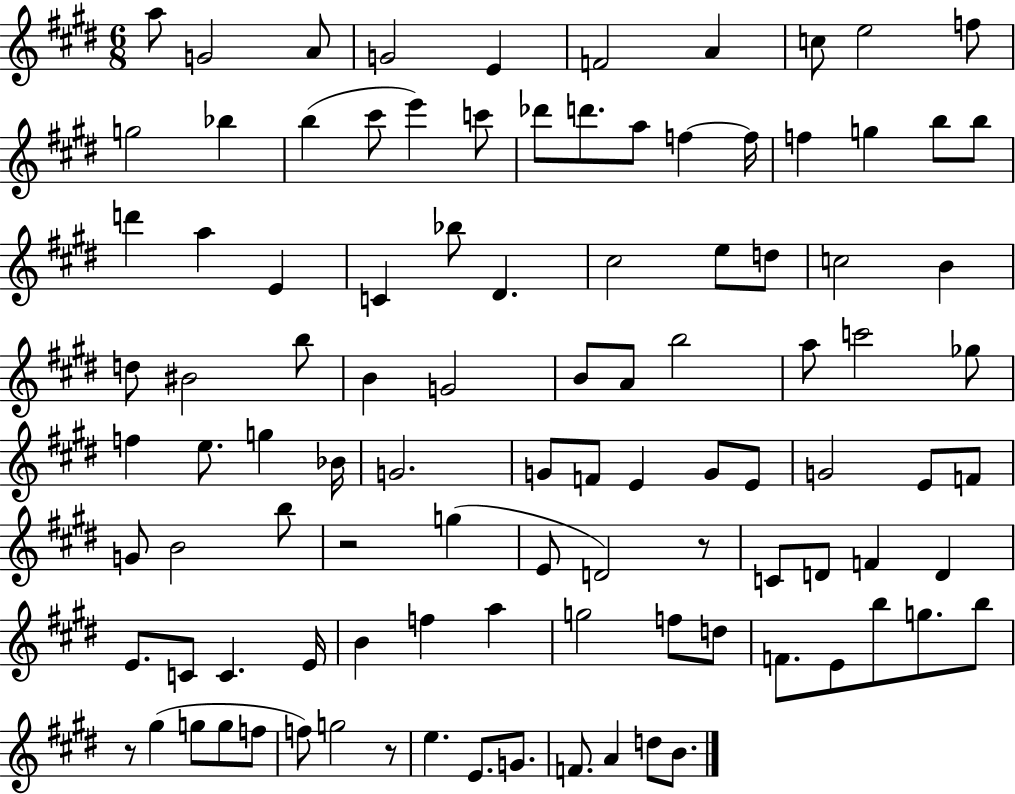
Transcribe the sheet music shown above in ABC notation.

X:1
T:
M:6/8
L:1/8
K:E
a =G4 A | =G4 E2 | =F4 A2 | =c e4 =f |
=g4 _b2 | (b2 c' e'2) =c' | _d' =d'3/2 a =f2- =f/2 | =f2 =g2 b b |
=d'2 a2 E2 | =C2 _b D3 | c4 e =d | =c4 B2 |
=d ^B4 =b | B2 =G4 | B A b4 | a =c'4 _g |
=f2 e3/2 =g2 _B/2 | =G6 | =G =F E2 =G E | =G4 E =F |
=G B4 b | z4 (=g2 | E =D4) z | =C =D =F2 =D2 |
E3/2 =C =C3 E/2 | B2 =f2 a2 | =g4 =f =d | =F3/2 E b =g3/2 b |
z (g2 =g =g =f | =f) =g4 z | e3 E3/2 =G3/2 | =F3/2 A2 =d B3/2 |]